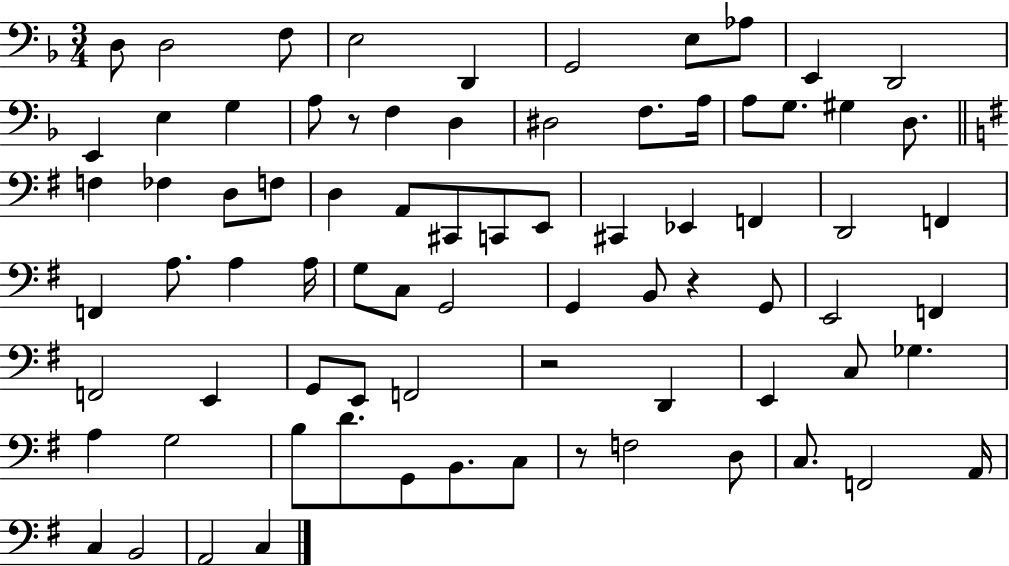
X:1
T:
M:3/4
L:1/8
K:F clef=bass
D, D,4 F, | E,4 D,,2 | G,,4 E, _A, | E,,2 D,,4 |
E,,2 E,2 G,2 | A, z F,2 D,2 | ^D,4 F,3/2 A,/2 | A, G,3/2 ^G,2 D,3/2 ||
K:Em clef=bass
=F,2 _F,2 D, =F, | D,2 A,, ^C,, =C,, E,, | ^C,,2 _E,,2 =F,,2 | D,,4 =F,,2 |
=F,,2 A,3/2 A,2 A,/2 | G, C, G,,4 | G,,2 B,, z2 G,, | E,,4 =F,,2 |
=F,,4 E,,2 | G,, E,, =F,,4 | z4 D,,2 | E,,2 C, _G,3 |
A,2 G,4 | B, D3/2 G,, B,,3/2 C, | z =F,4 D, | C,3/2 =F,,4 A,,/2 |
C,2 B,,4 | A,,4 C,2 |]